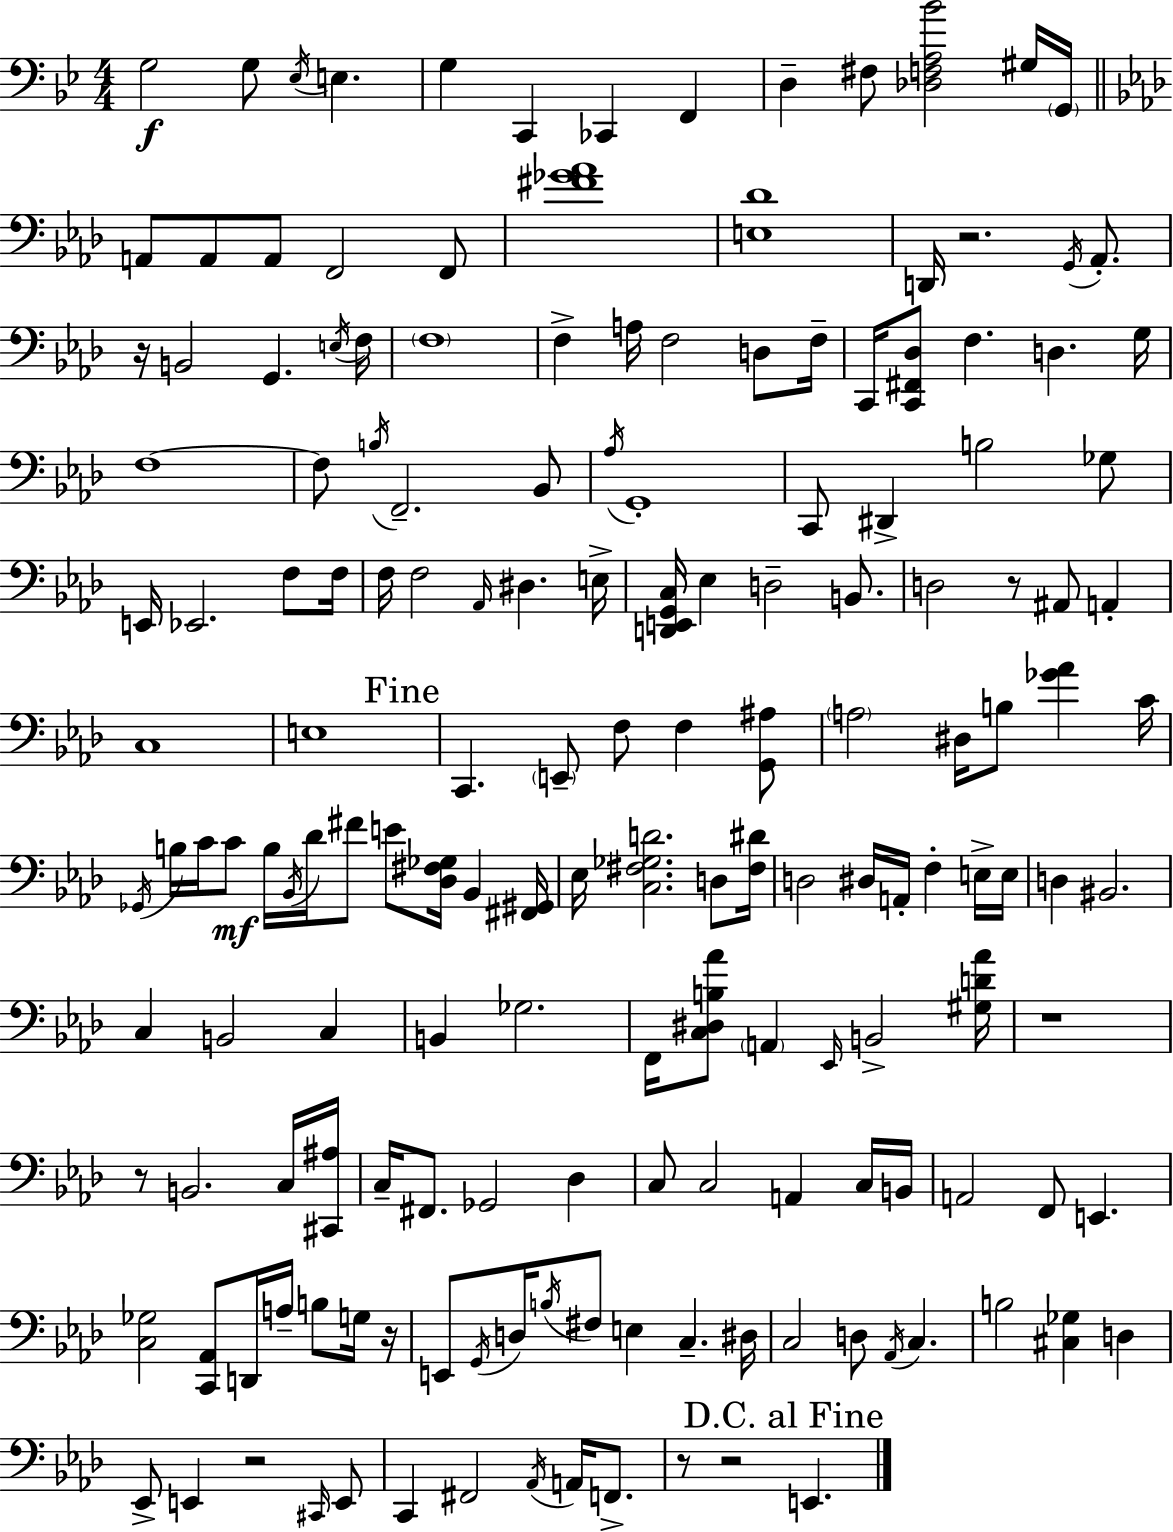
G3/h G3/e {Eb3/s} E3/q. G3/q C2/q Cb2/q F2/q D3/q F#3/e [Db3,F3,A3,Bb4]/h G#3/s G2/s A2/e A2/e A2/e F2/h F2/e [F#4,Gb4,Ab4]/w [E3,Db4]/w D2/s R/h. {G2/s} Ab2/e. R/s B2/h G2/q. {E3/s} F3/s F3/w F3/q A3/s F3/h D3/e F3/s C2/s [C2,F#2,Db3]/e F3/q. D3/q. G3/s F3/w F3/e {B3/s} F2/h. Bb2/e {Ab3/s} G2/w C2/e D#2/q B3/h Gb3/e E2/s Eb2/h. F3/e F3/s F3/s F3/h {Ab2/s} D#3/q. E3/s [D2,E2,G2,C3]/s Eb3/q D3/h B2/e. D3/h R/e A#2/e A2/q C3/w E3/w C2/q. E2/e F3/e F3/q [G2,A#3]/e A3/h D#3/s B3/e [Gb4,Ab4]/q C4/s {Gb2/s} B3/s C4/s C4/e B3/s {Bb2/s} Db4/s F#4/e E4/e [Db3,F#3,Gb3]/s Bb2/q [F#2,G#2]/s Eb3/s [C3,F#3,Gb3,D4]/h. D3/e [F#3,D#4]/s D3/h D#3/s A2/s F3/q E3/s E3/s D3/q B#2/h. C3/q B2/h C3/q B2/q Gb3/h. F2/s [C3,D#3,B3,Ab4]/e A2/q {Eb2/s} B2/h [G#3,D4,Ab4]/s R/w R/e B2/h. C3/s [C#2,A#3]/s C3/s F#2/e. Gb2/h Db3/q C3/e C3/h A2/q C3/s B2/s A2/h F2/e E2/q. [C3,Gb3]/h [C2,Ab2]/e D2/s A3/s B3/e G3/s R/s E2/e {G2/s} D3/s {B3/s} F#3/e E3/q C3/q. D#3/s C3/h D3/e {Ab2/s} C3/q. B3/h [C#3,Gb3]/q D3/q Eb2/e E2/q R/h {C#2/s} E2/e C2/q F#2/h {Ab2/s} A2/s F2/e. R/e R/h E2/q.